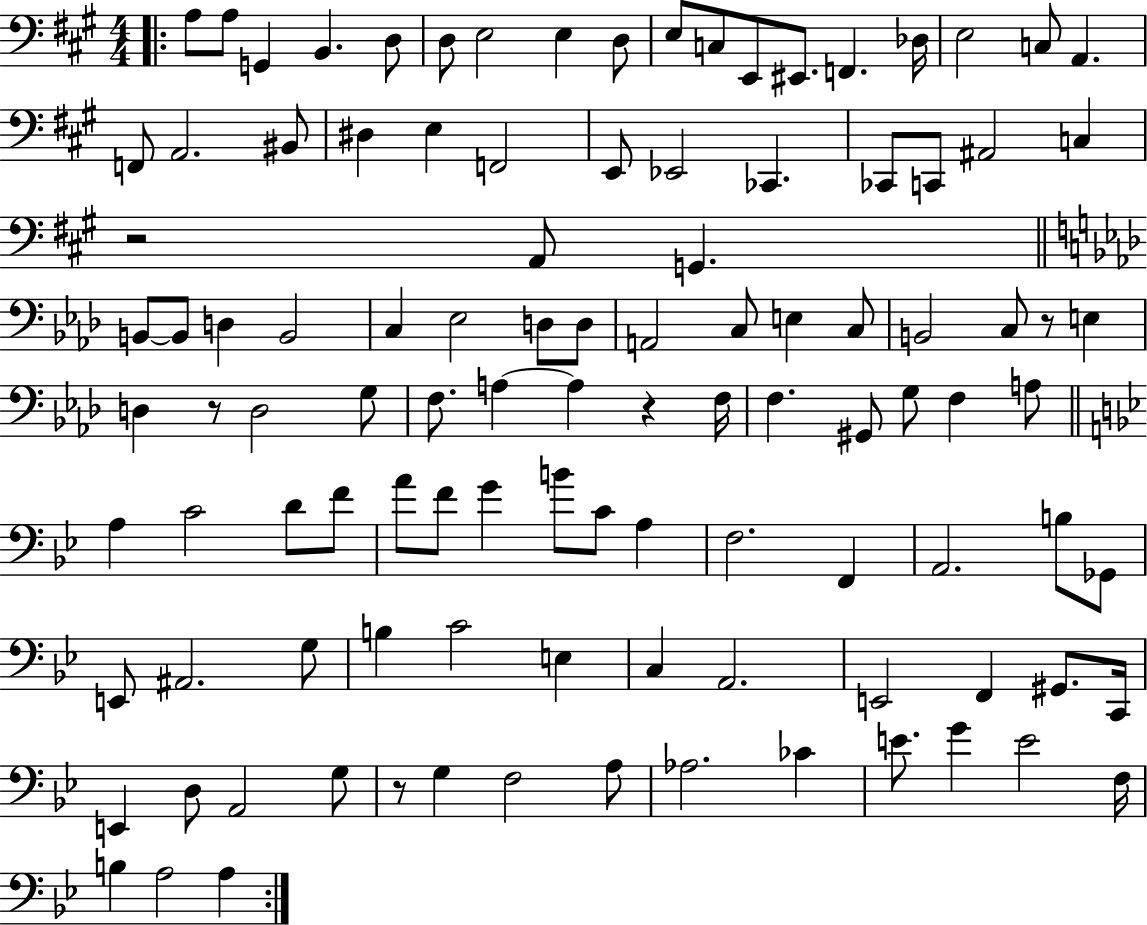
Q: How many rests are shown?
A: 5